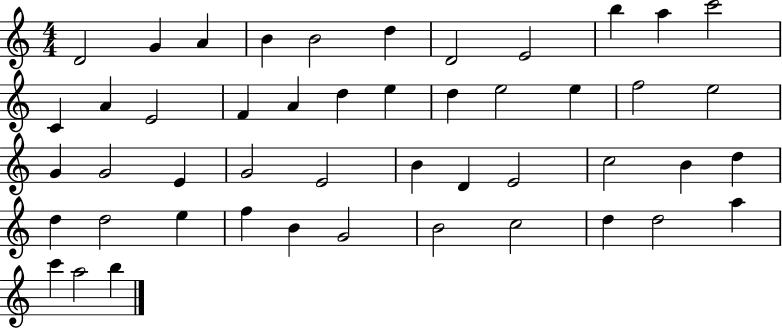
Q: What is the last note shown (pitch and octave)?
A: B5